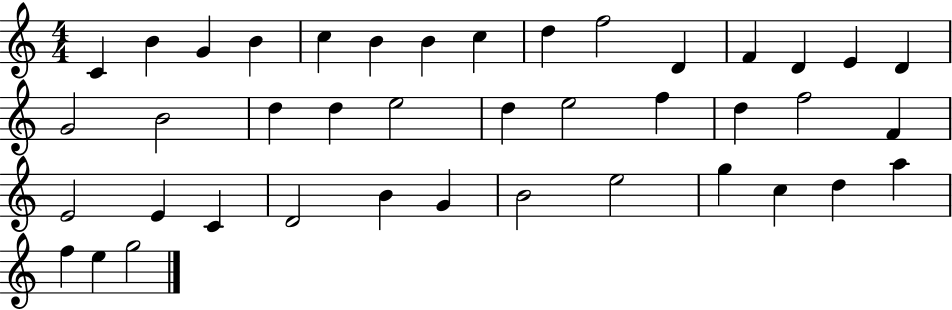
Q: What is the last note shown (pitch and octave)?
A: G5